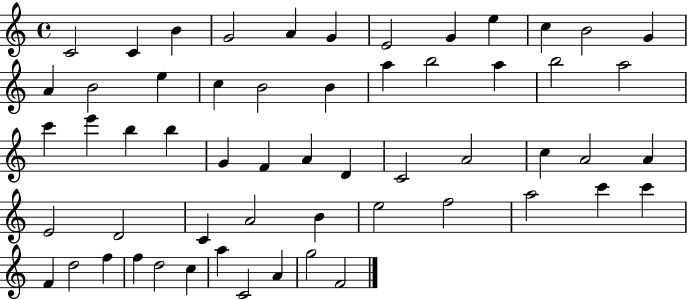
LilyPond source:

{
  \clef treble
  \time 4/4
  \defaultTimeSignature
  \key c \major
  c'2 c'4 b'4 | g'2 a'4 g'4 | e'2 g'4 e''4 | c''4 b'2 g'4 | \break a'4 b'2 e''4 | c''4 b'2 b'4 | a''4 b''2 a''4 | b''2 a''2 | \break c'''4 e'''4 b''4 b''4 | g'4 f'4 a'4 d'4 | c'2 a'2 | c''4 a'2 a'4 | \break e'2 d'2 | c'4 a'2 b'4 | e''2 f''2 | a''2 c'''4 c'''4 | \break f'4 d''2 f''4 | f''4 d''2 c''4 | a''4 c'2 a'4 | g''2 f'2 | \break \bar "|."
}